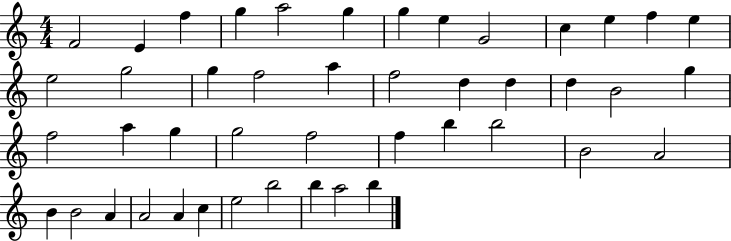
{
  \clef treble
  \numericTimeSignature
  \time 4/4
  \key c \major
  f'2 e'4 f''4 | g''4 a''2 g''4 | g''4 e''4 g'2 | c''4 e''4 f''4 e''4 | \break e''2 g''2 | g''4 f''2 a''4 | f''2 d''4 d''4 | d''4 b'2 g''4 | \break f''2 a''4 g''4 | g''2 f''2 | f''4 b''4 b''2 | b'2 a'2 | \break b'4 b'2 a'4 | a'2 a'4 c''4 | e''2 b''2 | b''4 a''2 b''4 | \break \bar "|."
}